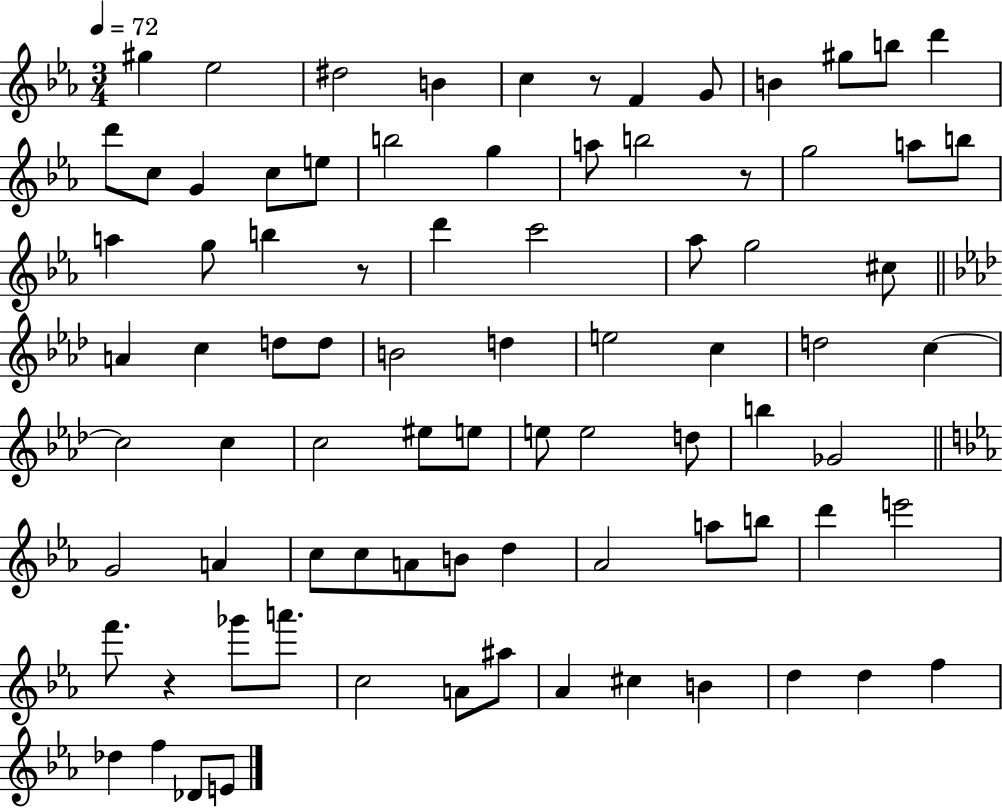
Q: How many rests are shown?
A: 4